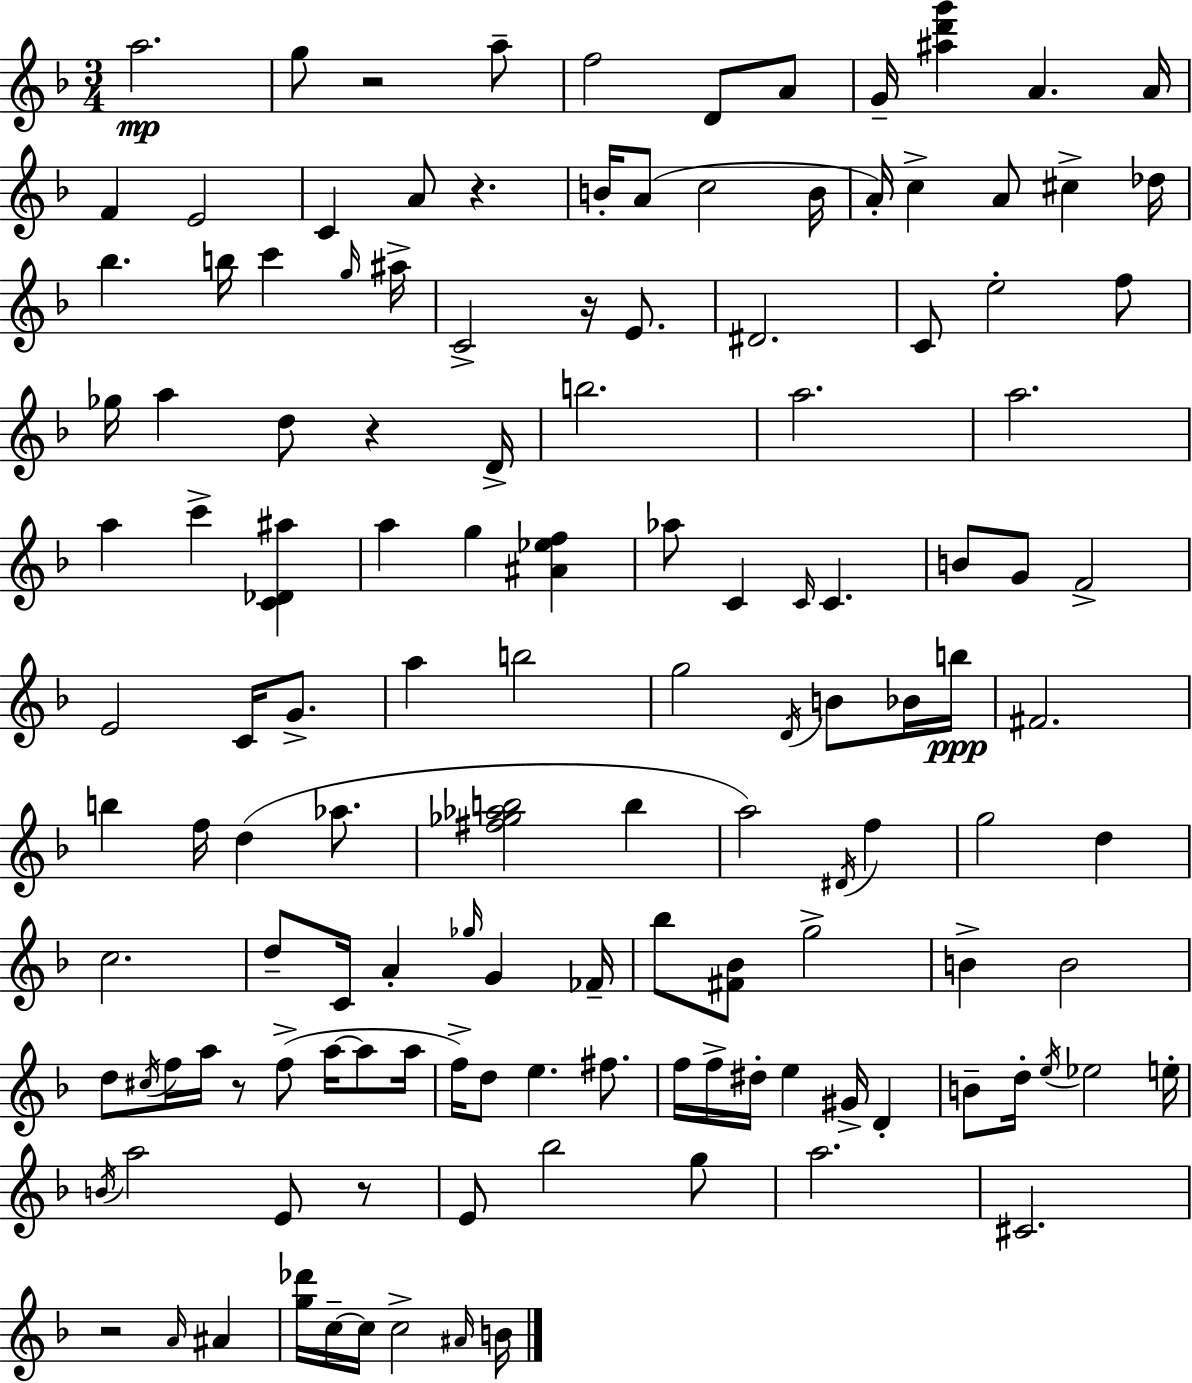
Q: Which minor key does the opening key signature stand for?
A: D minor